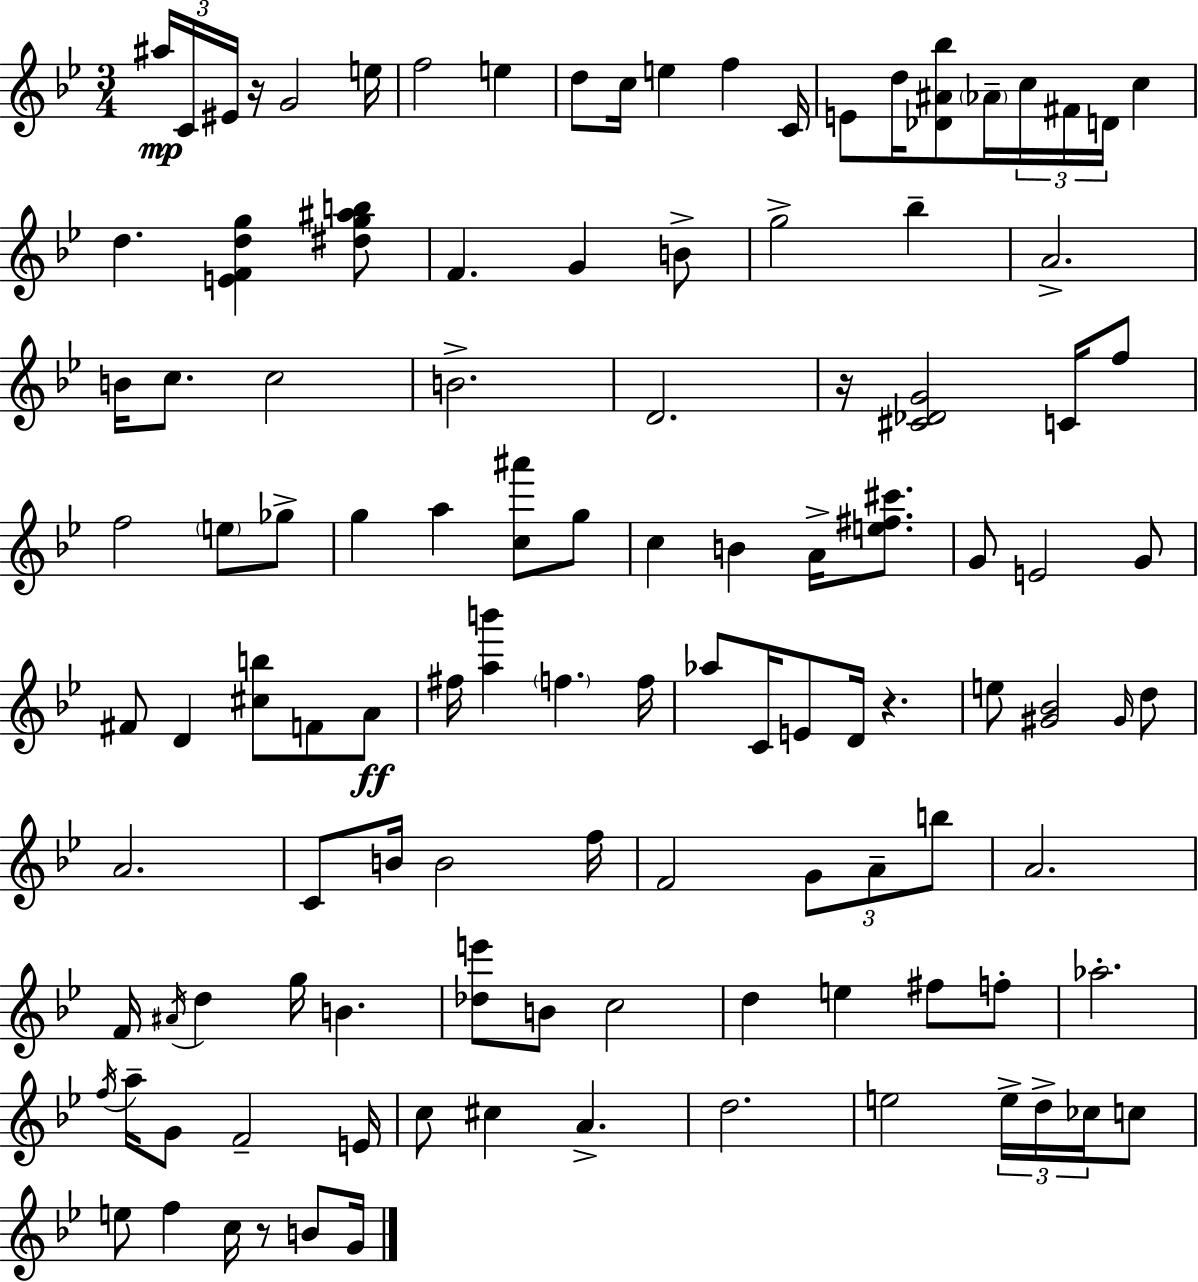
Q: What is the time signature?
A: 3/4